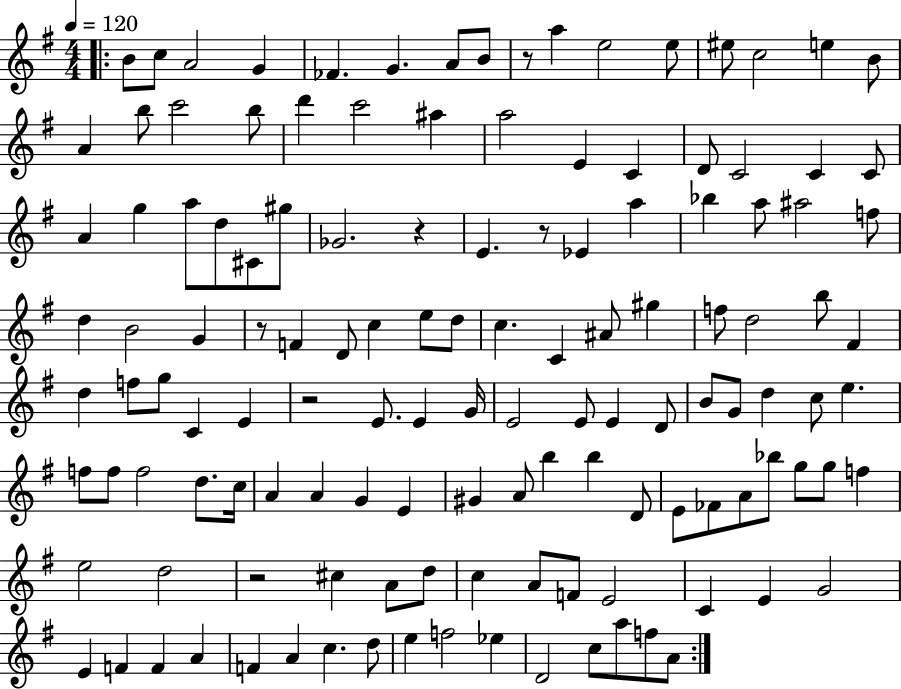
X:1
T:
M:4/4
L:1/8
Q:1/4=120
K:G
|: B c A4 G2 | _F3 G3 A B | z a2 e4 e | ^e c4 =e2 B |
A2 b c'4 b | d'2 c'4 ^a2 | a4 E2 C2 | D C4 C2 C |
A2 g2 a d ^C ^g | _G6 z2 | E3 z _E2 a2 | _b2 a ^a4 =f |
d2 B4 G2 | z =F2 D c2 e d | c3 C2 ^A ^g2 | =f d4 b ^F2 |
d2 =f g C2 E2 | z4 E3/2 E2 G/2 | E4 E E2 D | B G d2 c e3 |
=f =f =f4 d3/2 c/2 | A2 A2 G2 E2 | ^G2 A b2 b2 D | E _F A _b g g =f2 |
e4 d4 | z4 ^c2 A d | c2 A =F E4 | C2 E2 G4 |
E2 =F2 =F2 A2 | =F2 A2 c3 d | e2 =f4 _e2 | D4 c a =f A :|